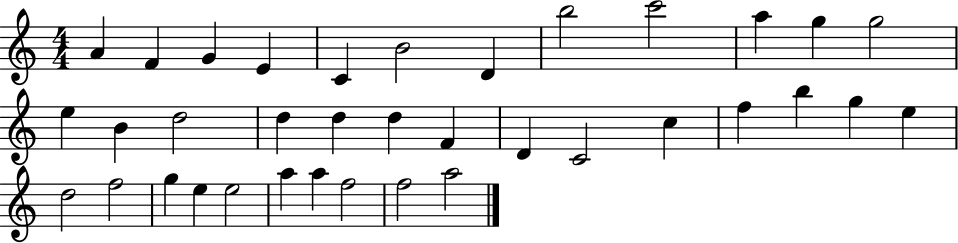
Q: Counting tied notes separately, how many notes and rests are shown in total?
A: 36